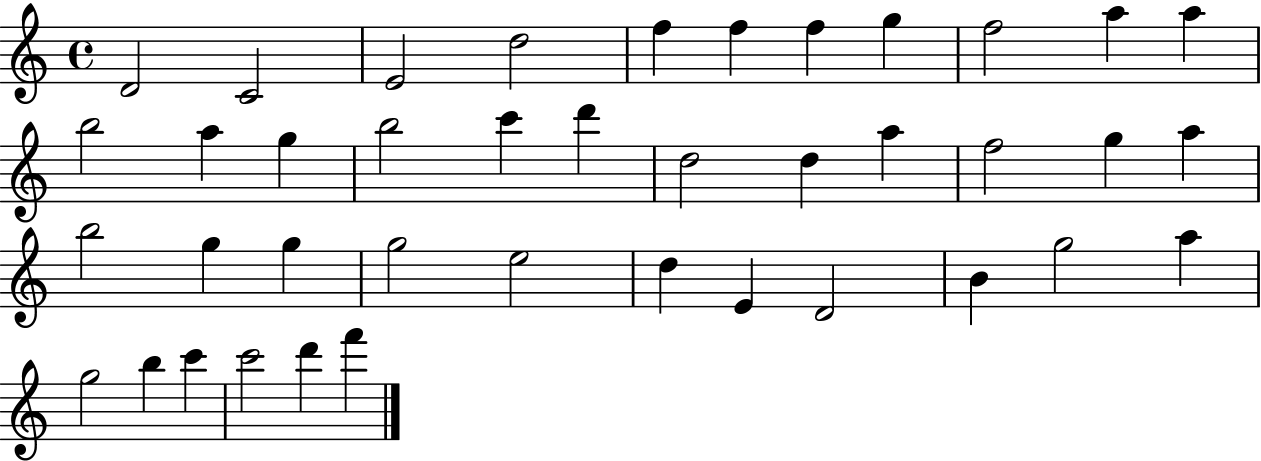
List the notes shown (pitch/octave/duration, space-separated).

D4/h C4/h E4/h D5/h F5/q F5/q F5/q G5/q F5/h A5/q A5/q B5/h A5/q G5/q B5/h C6/q D6/q D5/h D5/q A5/q F5/h G5/q A5/q B5/h G5/q G5/q G5/h E5/h D5/q E4/q D4/h B4/q G5/h A5/q G5/h B5/q C6/q C6/h D6/q F6/q